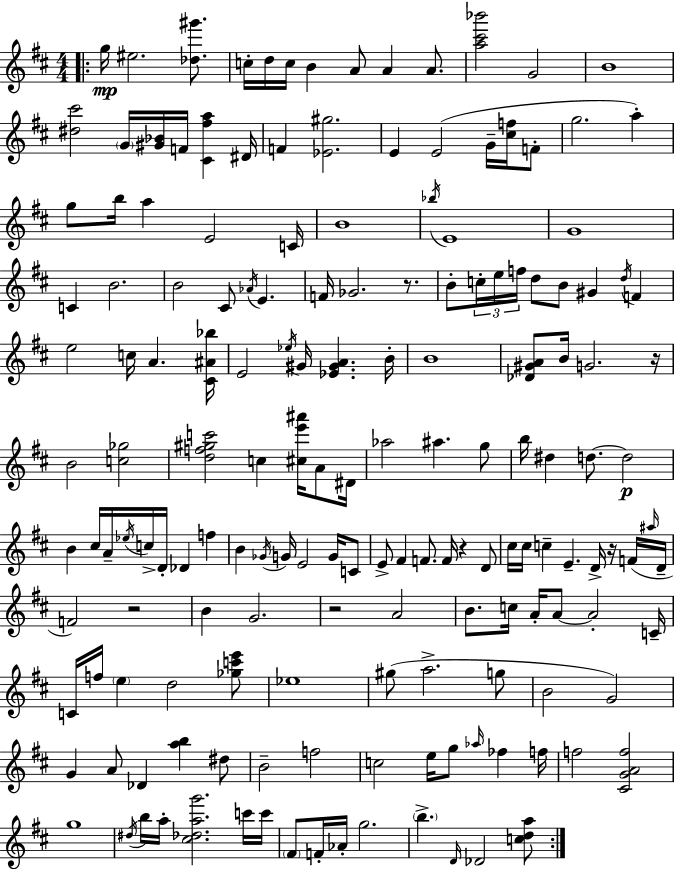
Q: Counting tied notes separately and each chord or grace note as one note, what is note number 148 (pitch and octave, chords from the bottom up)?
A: A5